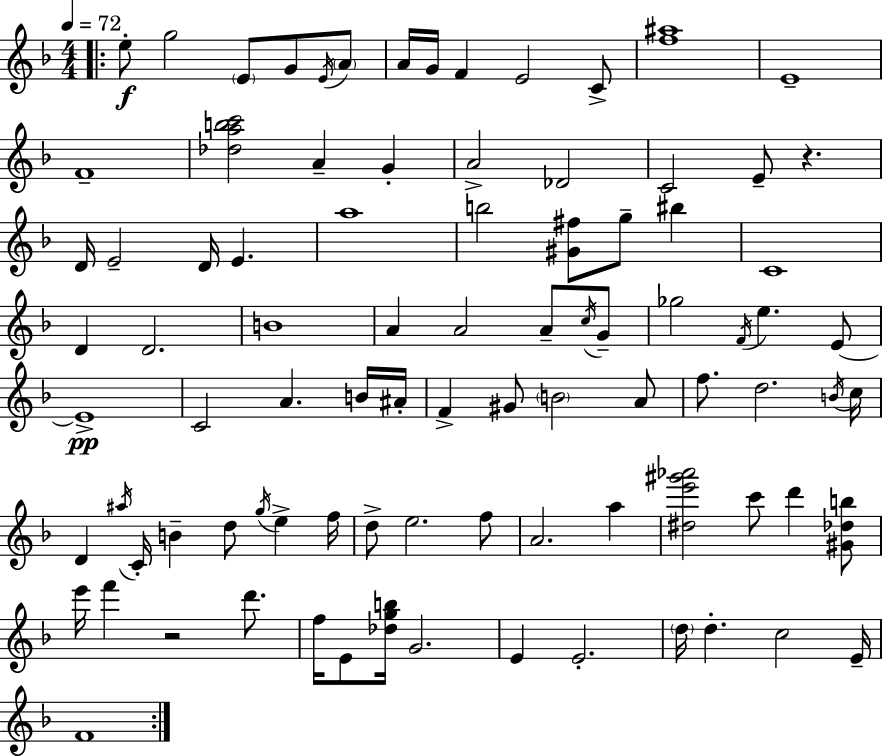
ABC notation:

X:1
T:
M:4/4
L:1/8
Q:1/4=72
K:F
|: !f!.e g4 E G {/E/2} A | A/2 G/2 F2 E4 !accent!C | [f^a]8 | !tenuto!E8 |
!tenuto!F8 | [_da=bc']4 !tenuto!A2 .G2 | !accent!A4 _D4 | C4 !tenuto!E z3 |
D/2 !tenuto!E4 D/2 E3 | a8 | =b4 [^G^f] !tenuto!=g ^b2 | C8 |
D2 D6 | =B8 | A2 A4 !tenuto!A {/c/2} !tenuto!G | _g4 {/F/2} e3 E- |
!pp!!accent!E8 | C4 A3 =B/2 .^A/2 | !accent!F2 ^G =B4 A | f3/2 d6 {/=B/2} c/2 |
D2 {/^a/2} .C/2 !tenuto!=B2 d {/g/2} !accent!e2 f/2 | !accent!d e6 f | A6 a2 | [^de'^g'_a']4 c' =d'2 [^G_d=b] |
e'/2 f'2 z4 d'3/2 | f/2 E [_dg=b]/2 G6 | E2 .E6 | d/2 .d3 c4 !tenuto!E/2 |
F8 :|